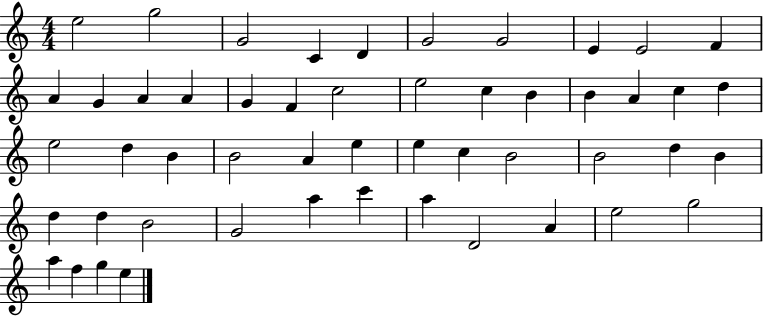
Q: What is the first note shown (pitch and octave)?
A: E5